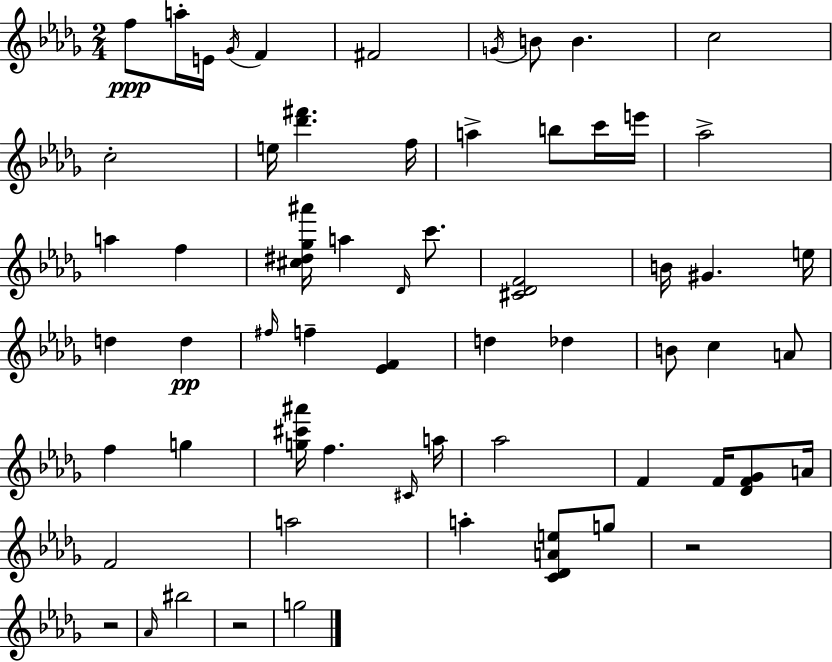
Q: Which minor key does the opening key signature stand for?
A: Bb minor